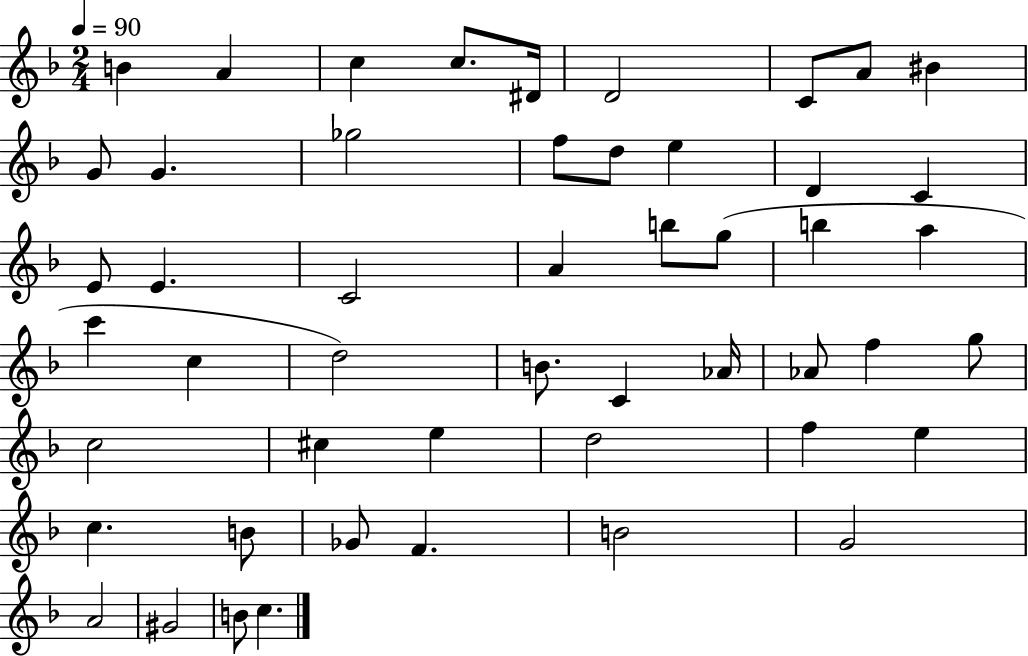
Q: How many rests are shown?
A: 0